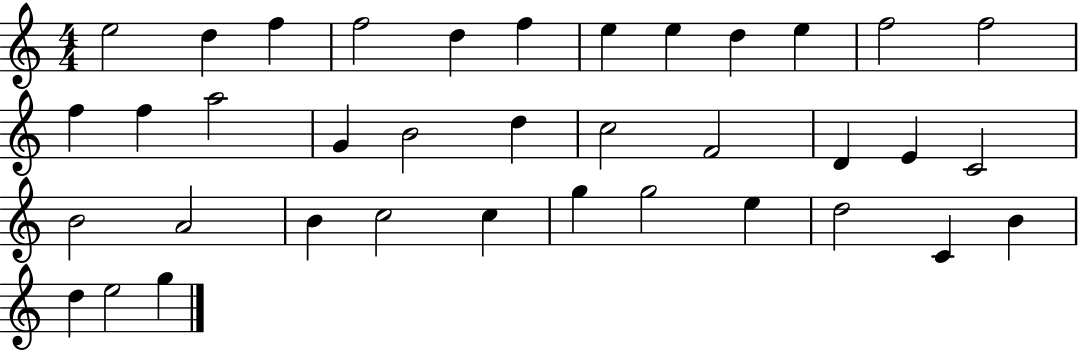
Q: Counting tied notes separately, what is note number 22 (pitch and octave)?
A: E4